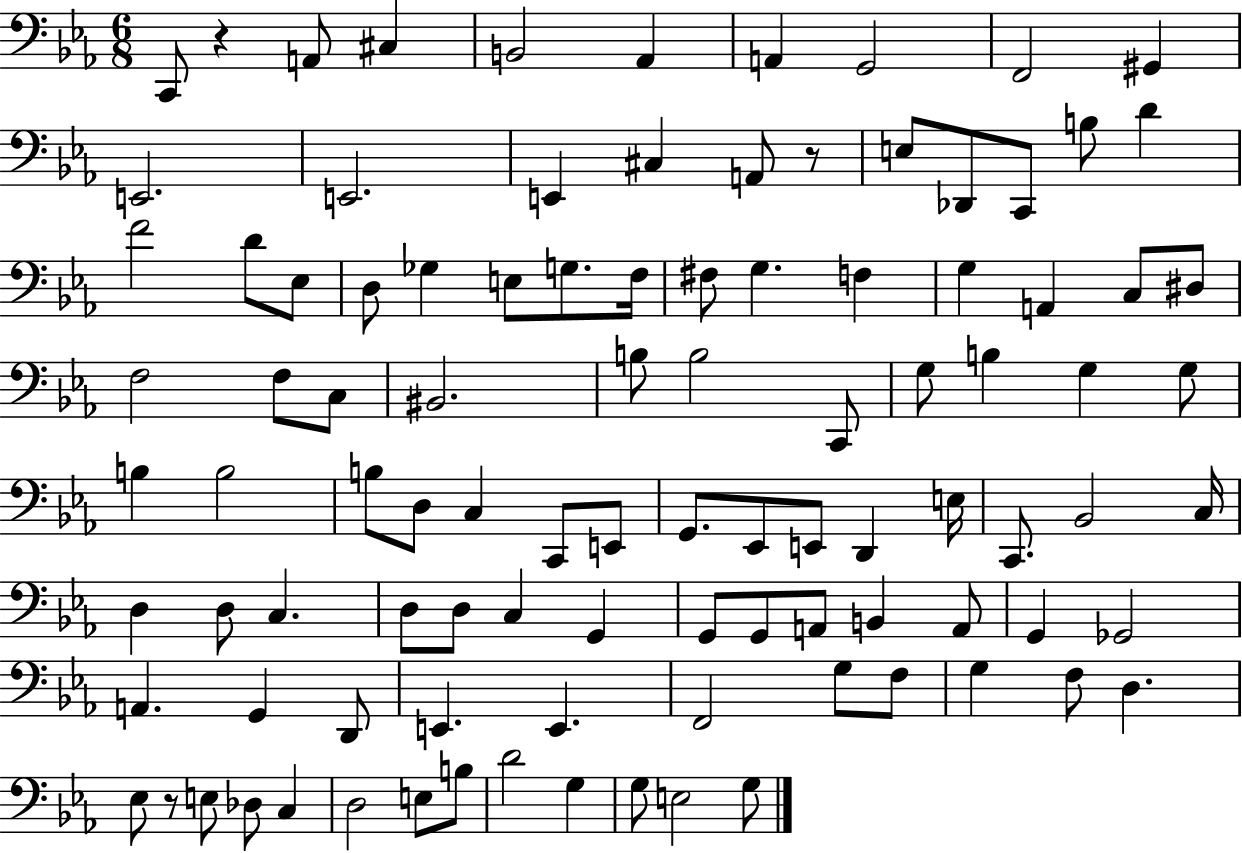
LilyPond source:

{
  \clef bass
  \numericTimeSignature
  \time 6/8
  \key ees \major
  c,8 r4 a,8 cis4 | b,2 aes,4 | a,4 g,2 | f,2 gis,4 | \break e,2. | e,2. | e,4 cis4 a,8 r8 | e8 des,8 c,8 b8 d'4 | \break f'2 d'8 ees8 | d8 ges4 e8 g8. f16 | fis8 g4. f4 | g4 a,4 c8 dis8 | \break f2 f8 c8 | bis,2. | b8 b2 c,8 | g8 b4 g4 g8 | \break b4 b2 | b8 d8 c4 c,8 e,8 | g,8. ees,8 e,8 d,4 e16 | c,8. bes,2 c16 | \break d4 d8 c4. | d8 d8 c4 g,4 | g,8 g,8 a,8 b,4 a,8 | g,4 ges,2 | \break a,4. g,4 d,8 | e,4. e,4. | f,2 g8 f8 | g4 f8 d4. | \break ees8 r8 e8 des8 c4 | d2 e8 b8 | d'2 g4 | g8 e2 g8 | \break \bar "|."
}